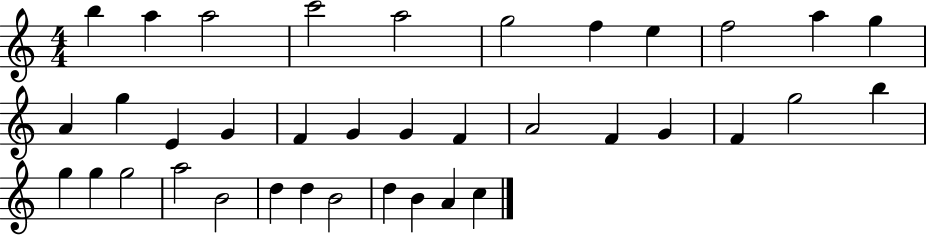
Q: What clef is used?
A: treble